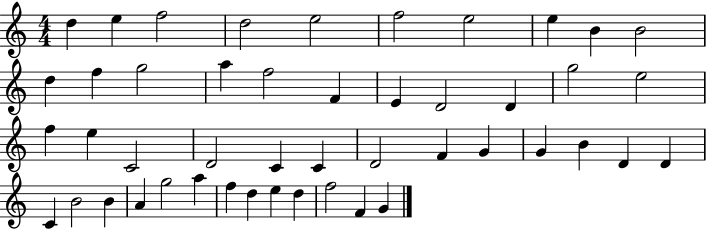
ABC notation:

X:1
T:
M:4/4
L:1/8
K:C
d2 e2 f4 | d4 e4 | f4 e4 | e2 B2 B4 |
d2 f2 g4 | a2 f4 F2 | E2 D4 D2 | g4 e4 |
f2 e2 C4 | D4 C2 C2 | D4 F2 G2 | G2 B2 D2 D2 |
C2 B4 B2 | A2 g4 a2 | f2 d2 e2 d2 | f4 F2 G2 |]